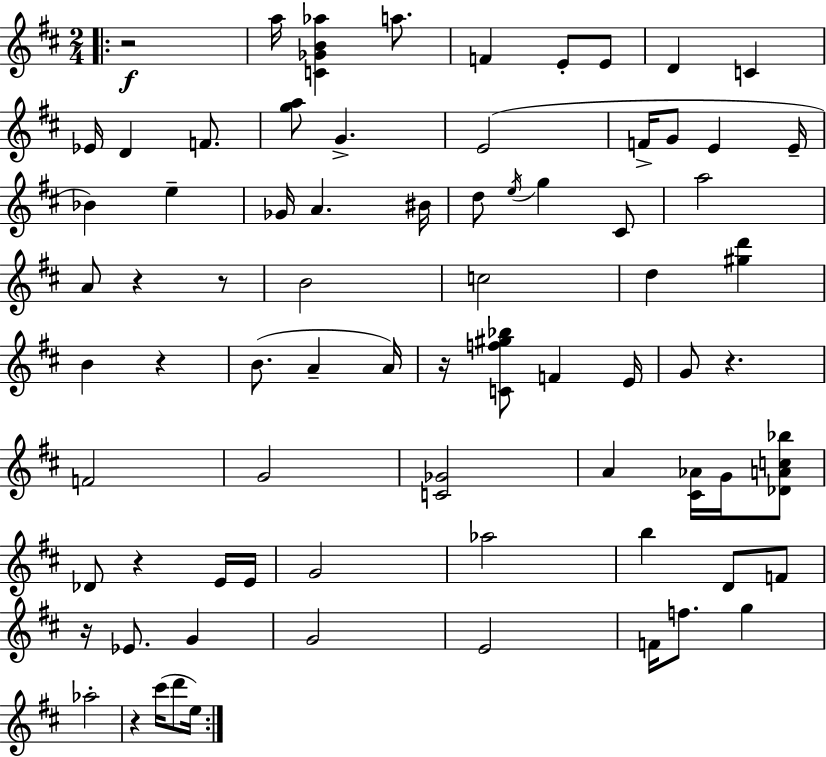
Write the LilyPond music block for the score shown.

{
  \clef treble
  \numericTimeSignature
  \time 2/4
  \key d \major
  \repeat volta 2 { \bar ".|:" r2\f | a''16 <c' ges' b' aes''>4 a''8. | f'4 e'8-. e'8 | d'4 c'4 | \break ees'16 d'4 f'8. | <g'' a''>8 g'4.-> | e'2( | f'16-> g'8 e'4 e'16-- | \break bes'4) e''4-- | ges'16 a'4. bis'16 | d''8 \acciaccatura { e''16 } g''4 cis'8 | a''2 | \break a'8 r4 r8 | b'2 | c''2 | d''4 <gis'' d'''>4 | \break b'4 r4 | b'8.( a'4-- a'16) | r16 <c' f'' gis'' bes''>8 f'4 e'16 | g'8 r4. | \break f'2 | g'2 | <c' ges'>2 | a'4 <cis' aes'>16 g'16 <des' a' c'' bes''>8 | \break des'8 r4 e'16 e'16 | g'2 | aes''2 | b''4 d'8 f'8 | \break r16 ees'8. g'4 | g'2 | e'2 | f'16 f''8. g''4 | \break aes''2-. | r4 cis'''16( d'''8 e''16) | }
}